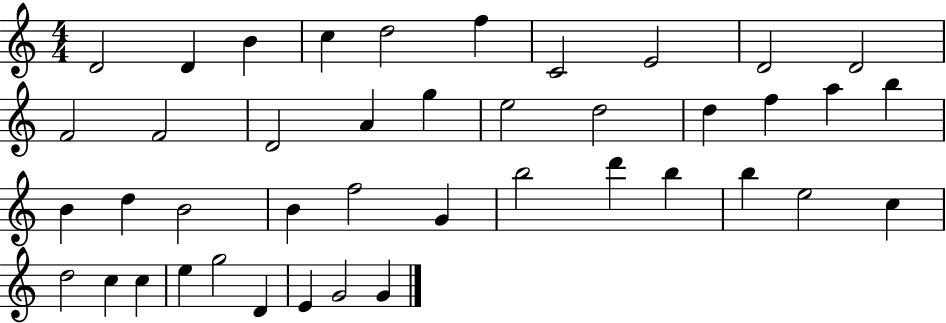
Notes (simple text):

D4/h D4/q B4/q C5/q D5/h F5/q C4/h E4/h D4/h D4/h F4/h F4/h D4/h A4/q G5/q E5/h D5/h D5/q F5/q A5/q B5/q B4/q D5/q B4/h B4/q F5/h G4/q B5/h D6/q B5/q B5/q E5/h C5/q D5/h C5/q C5/q E5/q G5/h D4/q E4/q G4/h G4/q